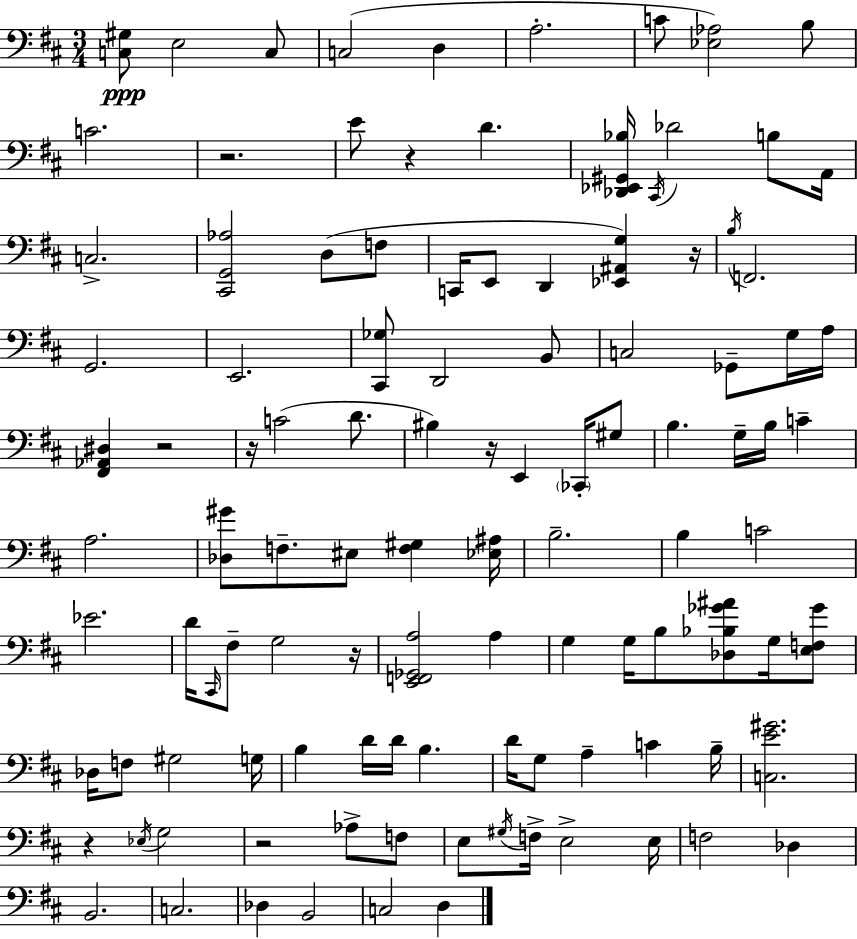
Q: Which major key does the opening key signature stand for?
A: D major